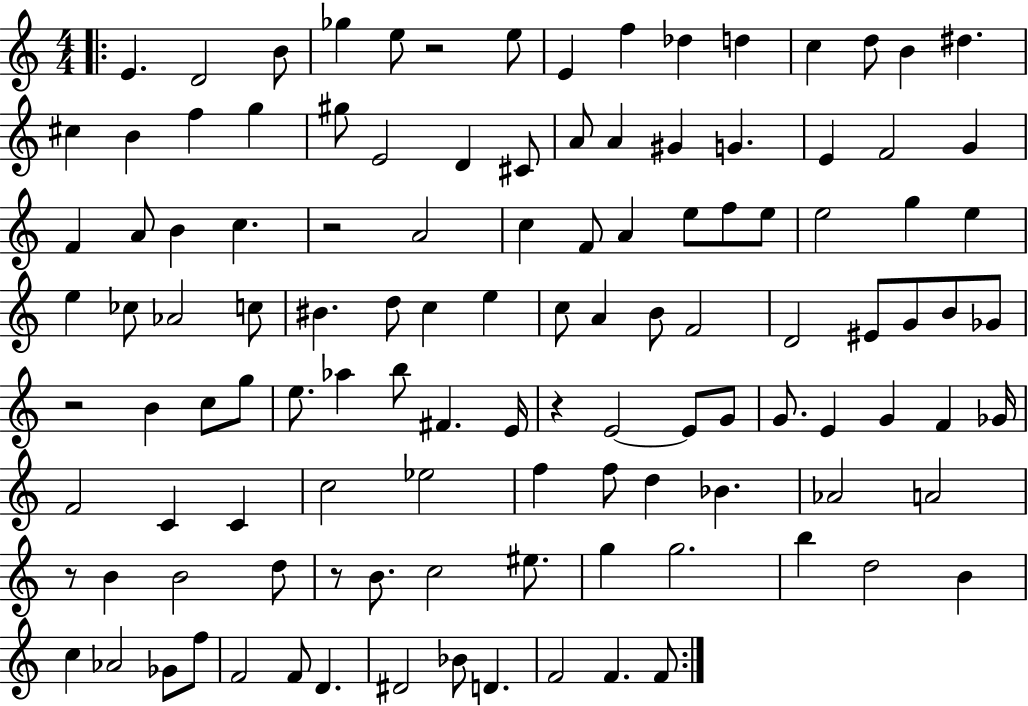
{
  \clef treble
  \numericTimeSignature
  \time 4/4
  \key c \major
  \repeat volta 2 { \bar ".|:" e'4. d'2 b'8 | ges''4 e''8 r2 e''8 | e'4 f''4 des''4 d''4 | c''4 d''8 b'4 dis''4. | \break cis''4 b'4 f''4 g''4 | gis''8 e'2 d'4 cis'8 | a'8 a'4 gis'4 g'4. | e'4 f'2 g'4 | \break f'4 a'8 b'4 c''4. | r2 a'2 | c''4 f'8 a'4 e''8 f''8 e''8 | e''2 g''4 e''4 | \break e''4 ces''8 aes'2 c''8 | bis'4. d''8 c''4 e''4 | c''8 a'4 b'8 f'2 | d'2 eis'8 g'8 b'8 ges'8 | \break r2 b'4 c''8 g''8 | e''8. aes''4 b''8 fis'4. e'16 | r4 e'2~ e'8 g'8 | g'8. e'4 g'4 f'4 ges'16 | \break f'2 c'4 c'4 | c''2 ees''2 | f''4 f''8 d''4 bes'4. | aes'2 a'2 | \break r8 b'4 b'2 d''8 | r8 b'8. c''2 eis''8. | g''4 g''2. | b''4 d''2 b'4 | \break c''4 aes'2 ges'8 f''8 | f'2 f'8 d'4. | dis'2 bes'8 d'4. | f'2 f'4. f'8 | \break }
}